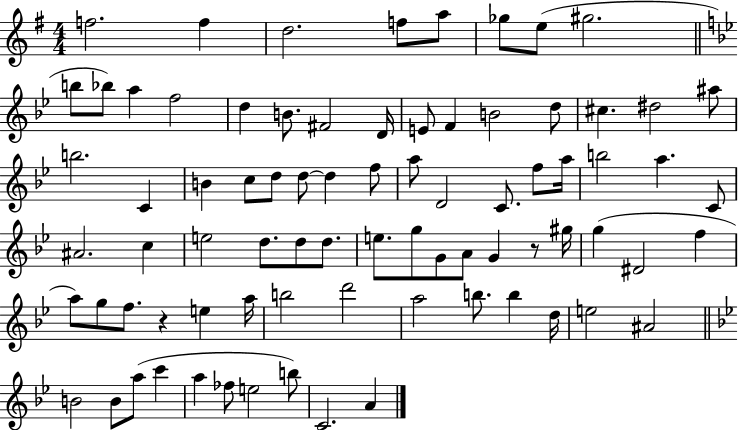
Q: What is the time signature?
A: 4/4